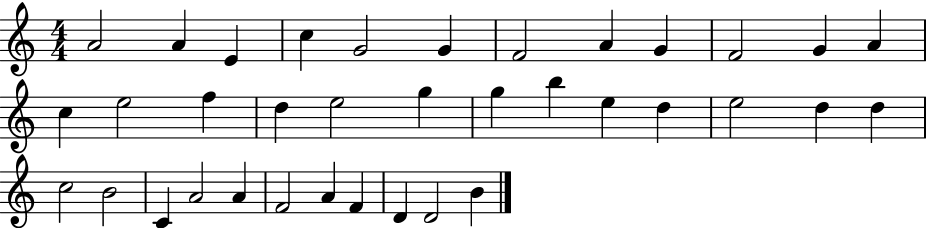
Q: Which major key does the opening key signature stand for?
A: C major